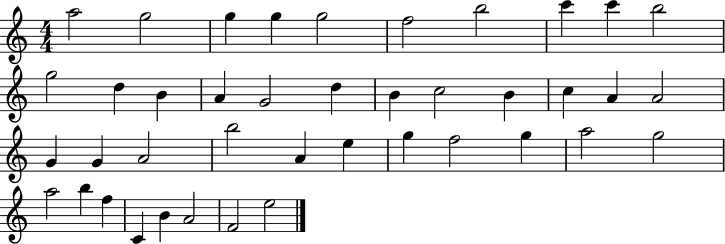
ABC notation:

X:1
T:
M:4/4
L:1/8
K:C
a4 g4 | g2 g2 g4 | f4 b4 | c'2 c'2 b4 |
g4 d2 B2 | A2 G4 d2 | B2 c4 B2 | c2 A2 A4 |
G2 G2 A4 | b4 A2 e2 | g2 f4 g2 | a4 g4 |
a4 b2 f2 | C2 B2 A4 | F4 e4 |]